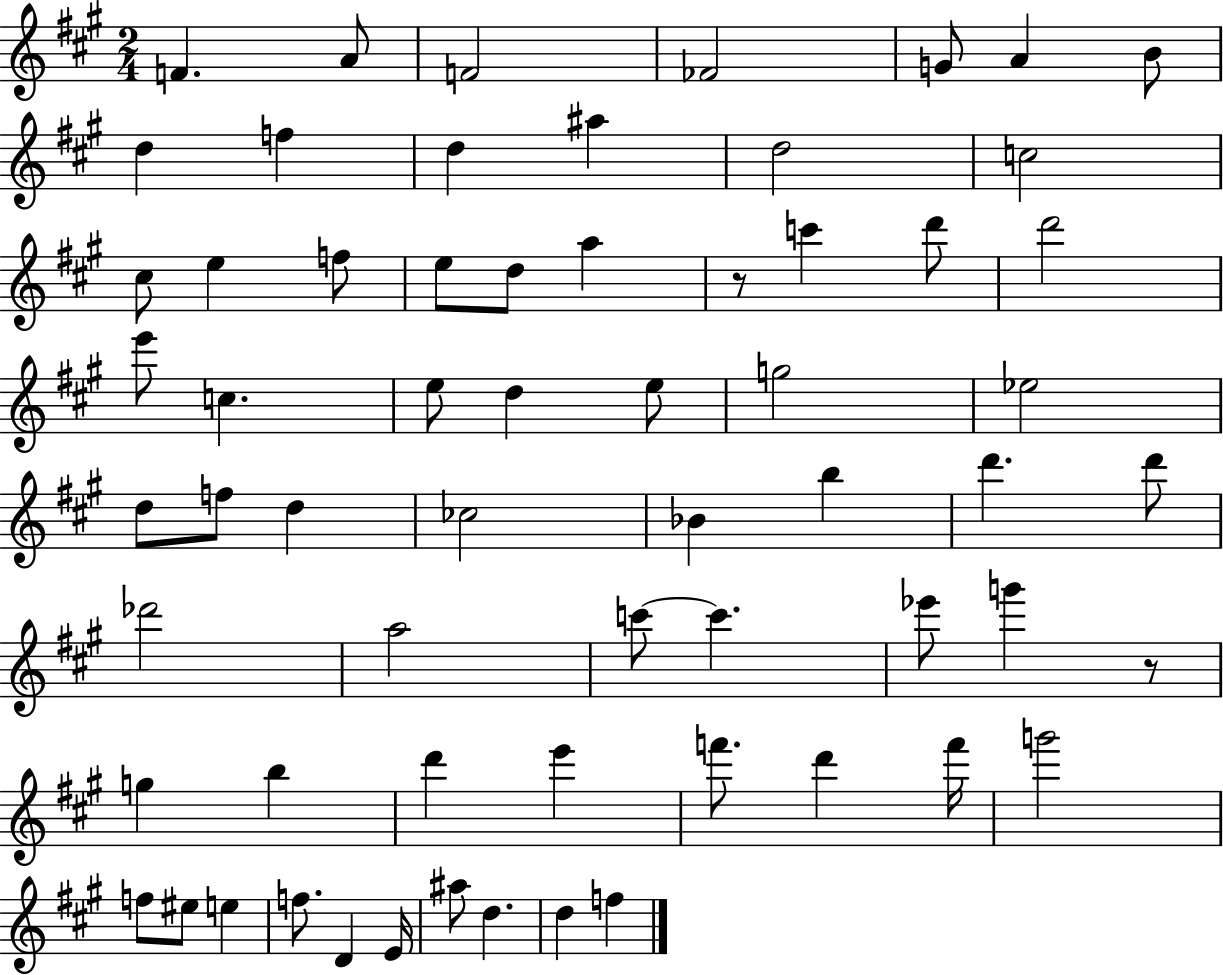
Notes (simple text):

F4/q. A4/e F4/h Fb4/h G4/e A4/q B4/e D5/q F5/q D5/q A#5/q D5/h C5/h C#5/e E5/q F5/e E5/e D5/e A5/q R/e C6/q D6/e D6/h E6/e C5/q. E5/e D5/q E5/e G5/h Eb5/h D5/e F5/e D5/q Cb5/h Bb4/q B5/q D6/q. D6/e Db6/h A5/h C6/e C6/q. Eb6/e G6/q R/e G5/q B5/q D6/q E6/q F6/e. D6/q F6/s G6/h F5/e E#5/e E5/q F5/e. D4/q E4/s A#5/e D5/q. D5/q F5/q